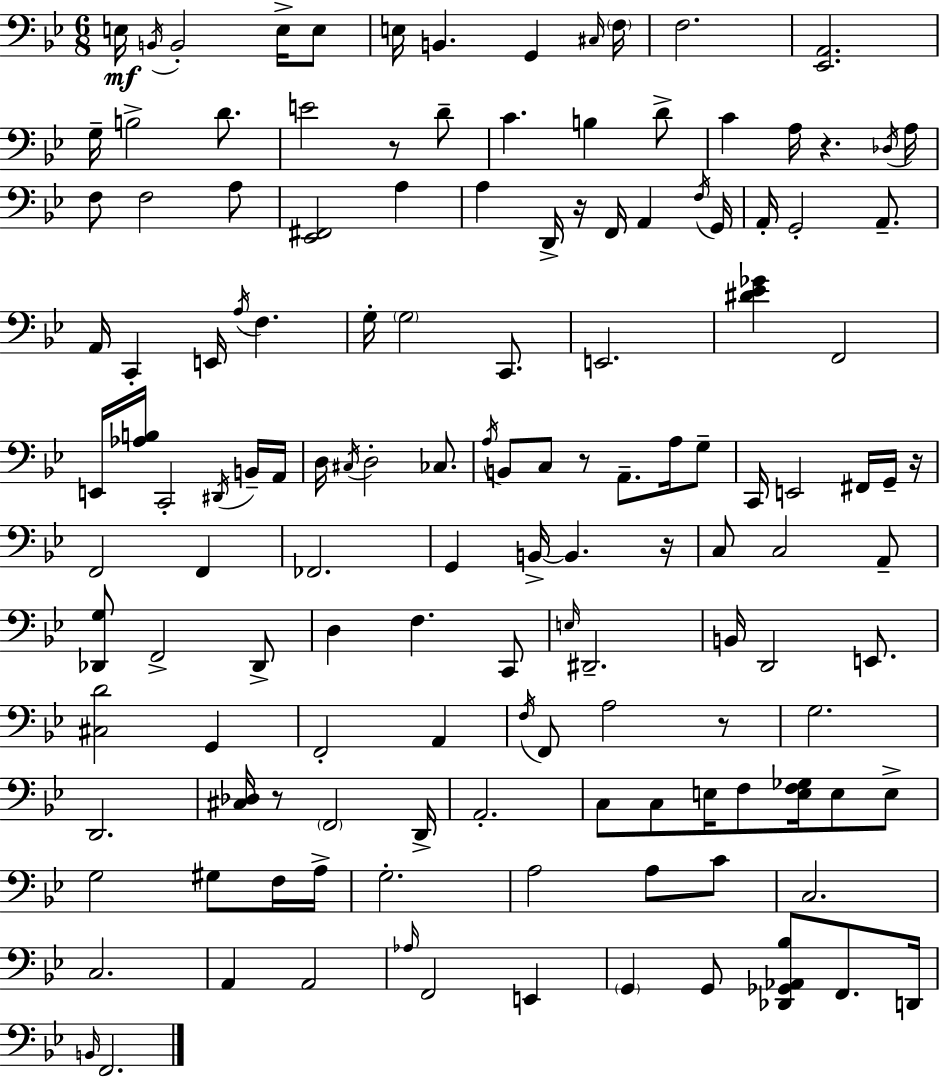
E3/s {B2/s} B2/h E3/s E3/e E3/s B2/q. G2/q {C#3/s} F3/s F3/h. [Eb2,A2]/h. G3/s B3/h D4/e. E4/h R/e D4/e C4/q. B3/q D4/e C4/q A3/s R/q. {Db3/s} A3/s F3/e F3/h A3/e [Eb2,F#2]/h A3/q A3/q D2/s R/s F2/s A2/q {F3/s} G2/s A2/s G2/h A2/e. A2/s C2/q E2/s {A3/s} F3/q. G3/s G3/h C2/e. E2/h. [D#4,Eb4,Gb4]/q F2/h E2/s [Ab3,B3]/s C2/h {D#2/s} B2/s A2/s D3/s {C#3/s} D3/h Cb3/e. {A3/s} B2/e C3/e R/e A2/e. A3/s G3/e C2/s E2/h F#2/s G2/s R/s F2/h F2/q Fb2/h. G2/q B2/s B2/q. R/s C3/e C3/h A2/e [Db2,G3]/e F2/h Db2/e D3/q F3/q. C2/e {E3/s} D#2/h. B2/s D2/h E2/e. [C#3,D4]/h G2/q F2/h A2/q {F3/s} F2/e A3/h R/e G3/h. D2/h. [C#3,Db3]/s R/e F2/h D2/s A2/h. C3/e C3/e E3/s F3/e [E3,F3,Gb3]/s E3/e E3/e G3/h G#3/e F3/s A3/s G3/h. A3/h A3/e C4/e C3/h. C3/h. A2/q A2/h {Ab3/s} F2/h E2/q G2/q G2/e [Db2,Gb2,Ab2,Bb3]/e F2/e. D2/s {B2/s} F2/h.